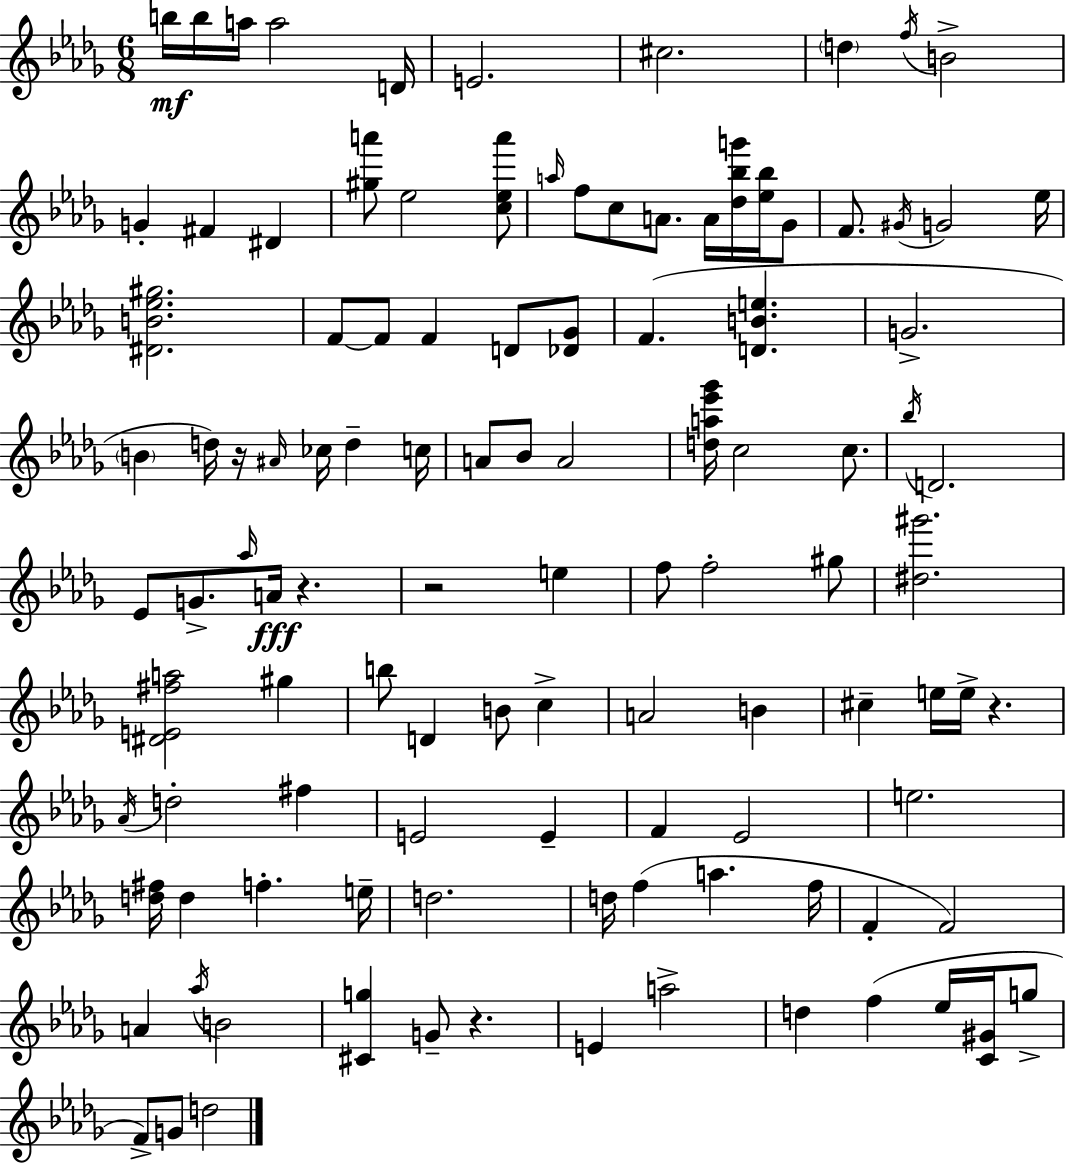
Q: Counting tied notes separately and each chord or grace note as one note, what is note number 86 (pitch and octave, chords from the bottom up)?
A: F5